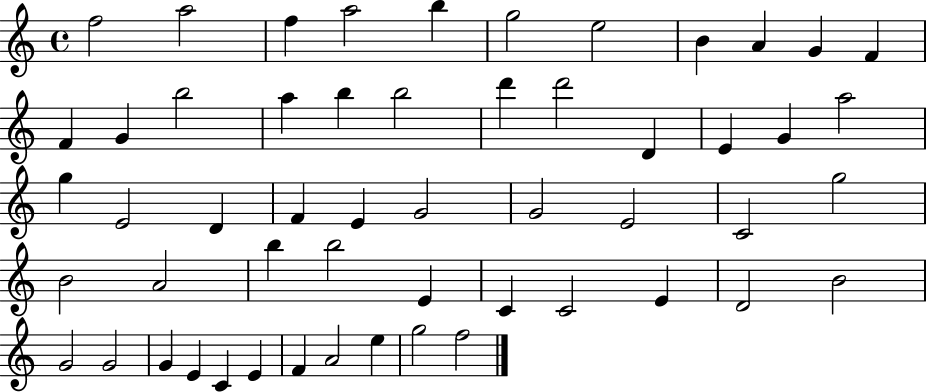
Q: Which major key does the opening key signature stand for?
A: C major